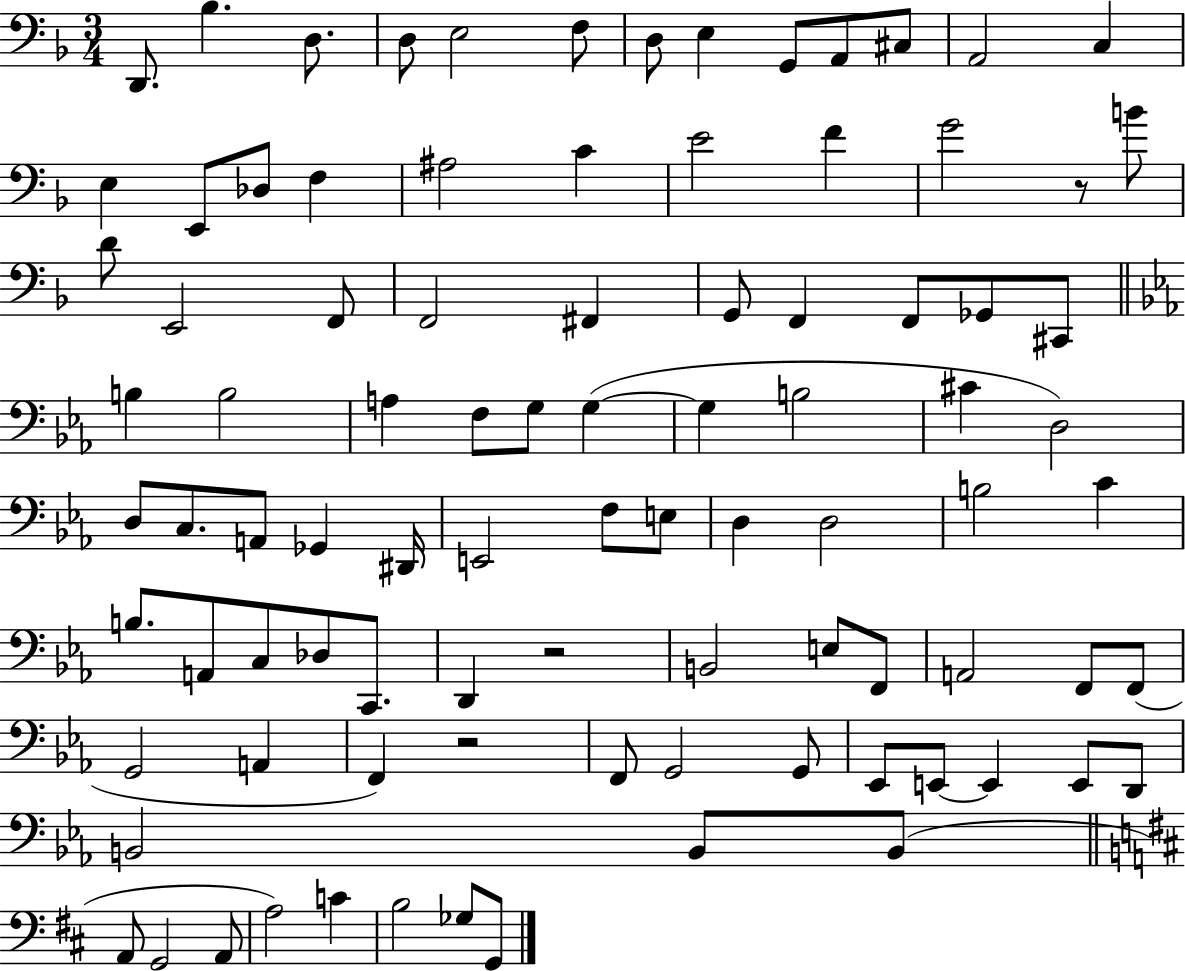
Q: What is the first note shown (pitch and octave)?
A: D2